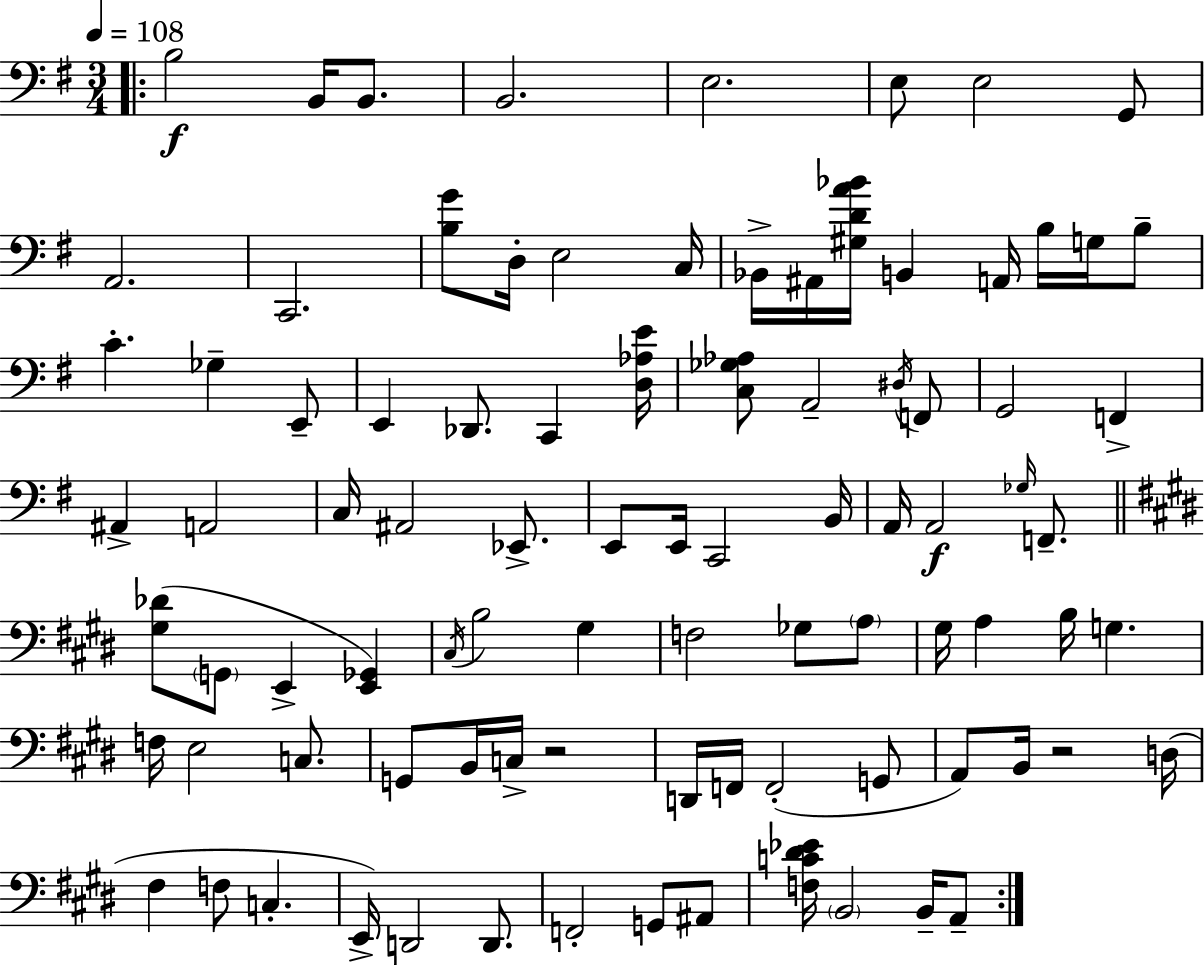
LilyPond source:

{
  \clef bass
  \numericTimeSignature
  \time 3/4
  \key g \major
  \tempo 4 = 108
  \repeat volta 2 { \bar ".|:" b2\f b,16 b,8. | b,2. | e2. | e8 e2 g,8 | \break a,2. | c,2. | <b g'>8 d16-. e2 c16 | bes,16-> ais,16 <gis d' a' bes'>16 b,4 a,16 b16 g16 b8-- | \break c'4.-. ges4-- e,8-- | e,4 des,8. c,4 <d aes e'>16 | <c ges aes>8 a,2-- \acciaccatura { dis16 } f,8 | g,2 f,4-> | \break ais,4-> a,2 | c16 ais,2 ees,8.-> | e,8 e,16 c,2 b,16 | a,16 a,2\f \grace { ges16 } f,8.-- | \break \bar "||" \break \key e \major <gis des'>8( \parenthesize g,8 e,4-> <e, ges,>4) | \acciaccatura { cis16 } b2 gis4 | f2 ges8 \parenthesize a8 | gis16 a4 b16 g4. | \break f16 e2 c8. | g,8 b,16 c16-> r2 | d,16 f,16 f,2-.( g,8 | a,8) b,16 r2 d16( | \break fis4 f8 c4.-. | e,16->) d,2 d,8. | f,2-. g,8 ais,8 | <f c' dis' ees'>16 \parenthesize b,2 b,16-- a,8-- | \break }
}